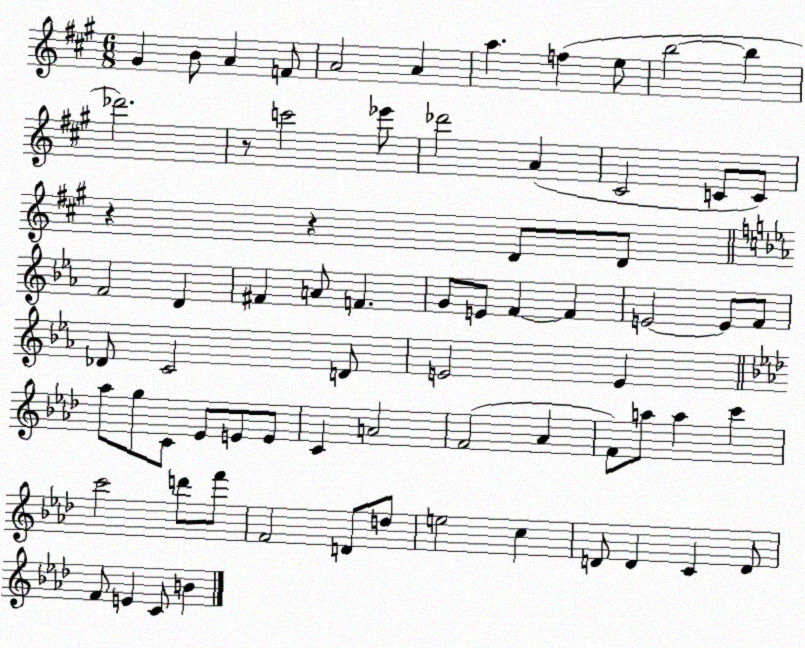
X:1
T:
M:6/8
L:1/8
K:A
G2 B A2 =F | A4 A2 | a3 (=f2 e | b4- b2 |
_d'6) | z =c'4 _e' | _d'4 (A2 | C4 =C =C) |
z2 z2 D D ||
K:Eb
F4 D2 | ^F2 =A =F3 | G =E F2- F2 | =E4- =E F |
_D C4 =D | =E4 =E2 ||
K:Fm
a g C E =E =E | C2 =A4 | (F4 A2 | F) =a =a2 c'2 |
c'4 =d' f' | F4 =D =d | =e4 c2 | =D =D2 C2 =D |
F =E2 C =B2 |]